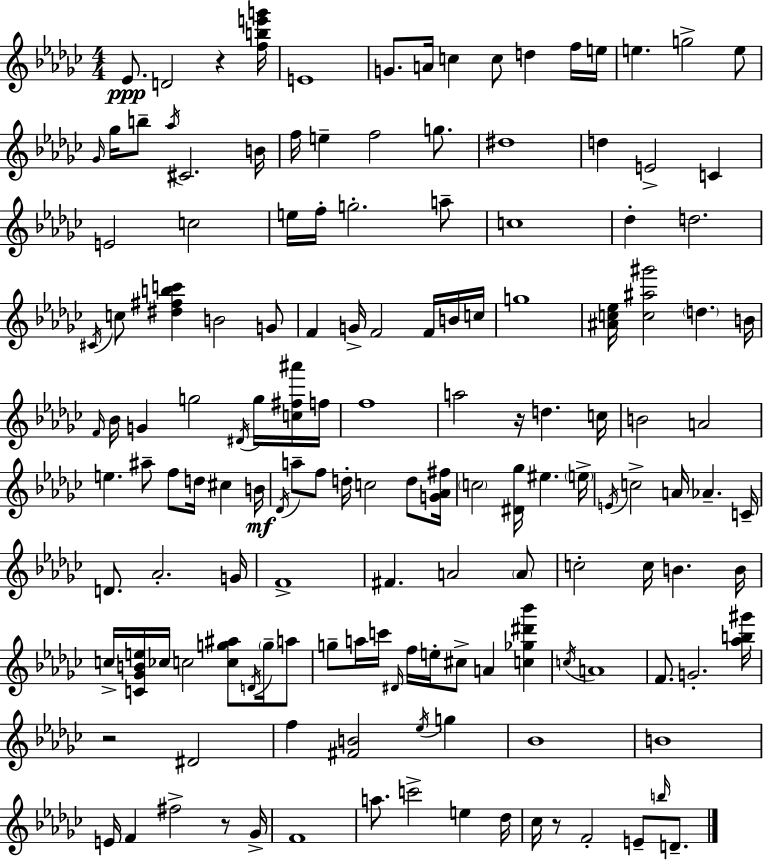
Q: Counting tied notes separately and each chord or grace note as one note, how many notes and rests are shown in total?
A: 148